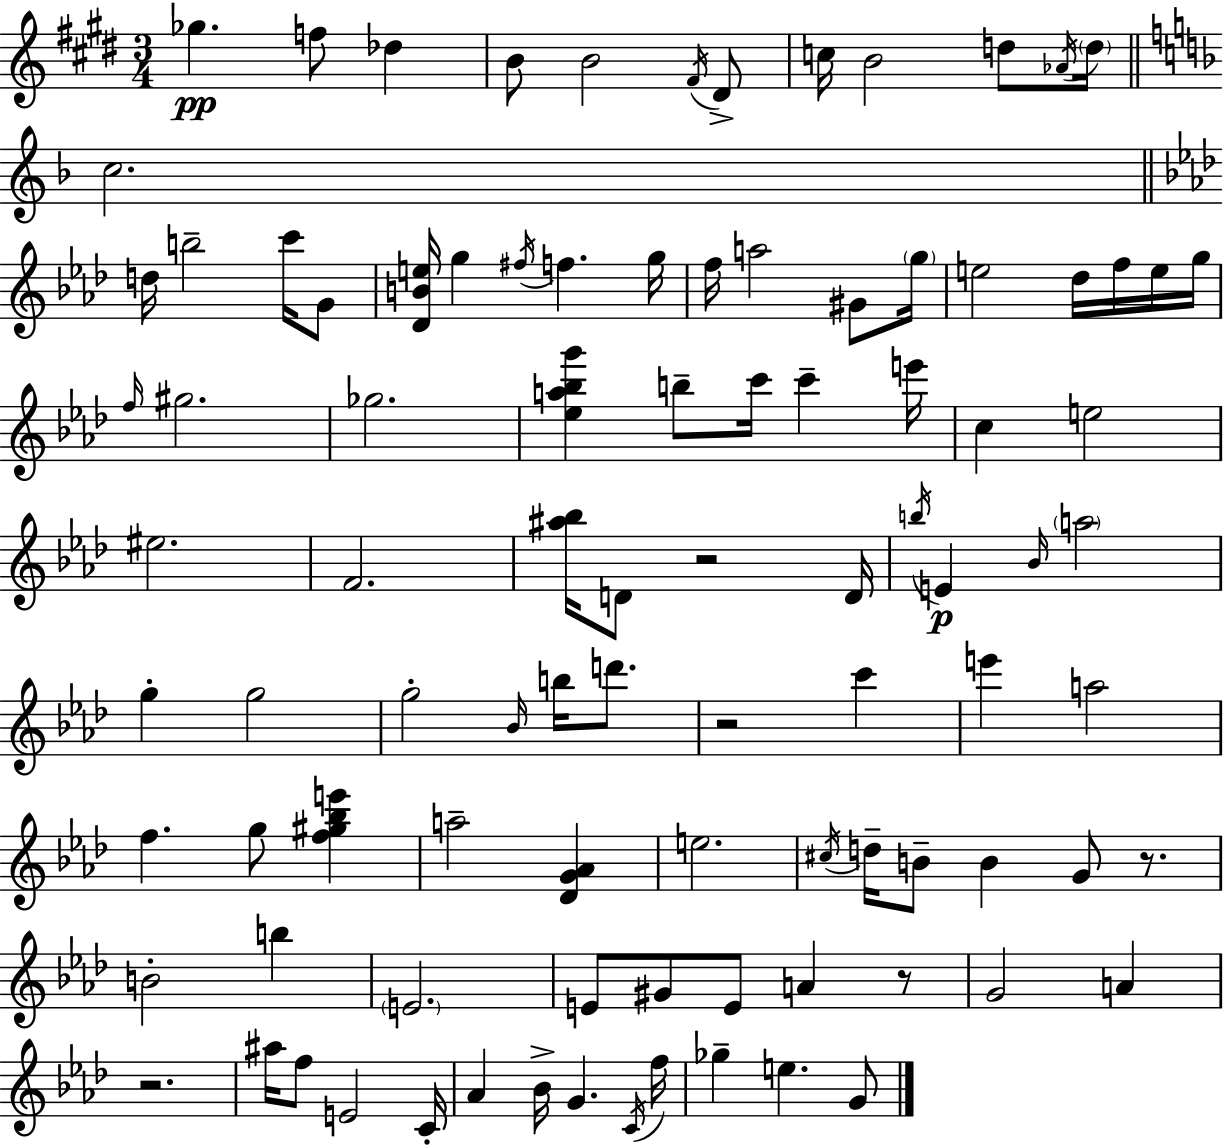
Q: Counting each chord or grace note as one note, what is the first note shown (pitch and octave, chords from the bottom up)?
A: Gb5